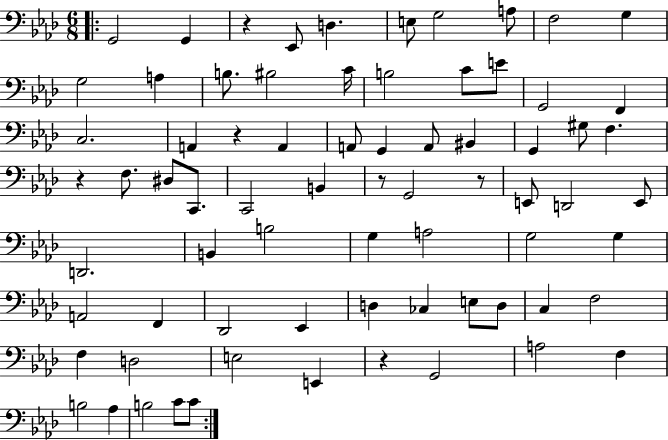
X:1
T:
M:6/8
L:1/8
K:Ab clef=bass
|: G,,4 G,,2 | z2 E,, =D,3 | =E, G,4 =A, | F,4 G,2 |
G,4 =A,2 | =B,3/2 ^B,4 C/2 | =B,4 C =E | G,,4 F,,2 |
C,6 | =A,,2 z2 =A,,2 | =A,, G,,2 =A,, ^B,,2 | G,,2 ^G, F,3 |
z2 F,3/2 ^D, C,,3/2 | C,,4 =B,,2 | z G,,4 z | =E,, =D,,4 =E,, |
=D,,6 | =B,,2 =B,4 | G,2 =A,4 | G,4 G,2 |
=A,,4 F,,2 | D,,4 E,,2 | =D,2 _C,2 =E, =D, | C,2 F,4 |
F,2 =D,4 | =E,4 =E,,2 | z2 G,,4 | =A,4 F,2 |
=B,4 A,2 | =B,4 C C :|